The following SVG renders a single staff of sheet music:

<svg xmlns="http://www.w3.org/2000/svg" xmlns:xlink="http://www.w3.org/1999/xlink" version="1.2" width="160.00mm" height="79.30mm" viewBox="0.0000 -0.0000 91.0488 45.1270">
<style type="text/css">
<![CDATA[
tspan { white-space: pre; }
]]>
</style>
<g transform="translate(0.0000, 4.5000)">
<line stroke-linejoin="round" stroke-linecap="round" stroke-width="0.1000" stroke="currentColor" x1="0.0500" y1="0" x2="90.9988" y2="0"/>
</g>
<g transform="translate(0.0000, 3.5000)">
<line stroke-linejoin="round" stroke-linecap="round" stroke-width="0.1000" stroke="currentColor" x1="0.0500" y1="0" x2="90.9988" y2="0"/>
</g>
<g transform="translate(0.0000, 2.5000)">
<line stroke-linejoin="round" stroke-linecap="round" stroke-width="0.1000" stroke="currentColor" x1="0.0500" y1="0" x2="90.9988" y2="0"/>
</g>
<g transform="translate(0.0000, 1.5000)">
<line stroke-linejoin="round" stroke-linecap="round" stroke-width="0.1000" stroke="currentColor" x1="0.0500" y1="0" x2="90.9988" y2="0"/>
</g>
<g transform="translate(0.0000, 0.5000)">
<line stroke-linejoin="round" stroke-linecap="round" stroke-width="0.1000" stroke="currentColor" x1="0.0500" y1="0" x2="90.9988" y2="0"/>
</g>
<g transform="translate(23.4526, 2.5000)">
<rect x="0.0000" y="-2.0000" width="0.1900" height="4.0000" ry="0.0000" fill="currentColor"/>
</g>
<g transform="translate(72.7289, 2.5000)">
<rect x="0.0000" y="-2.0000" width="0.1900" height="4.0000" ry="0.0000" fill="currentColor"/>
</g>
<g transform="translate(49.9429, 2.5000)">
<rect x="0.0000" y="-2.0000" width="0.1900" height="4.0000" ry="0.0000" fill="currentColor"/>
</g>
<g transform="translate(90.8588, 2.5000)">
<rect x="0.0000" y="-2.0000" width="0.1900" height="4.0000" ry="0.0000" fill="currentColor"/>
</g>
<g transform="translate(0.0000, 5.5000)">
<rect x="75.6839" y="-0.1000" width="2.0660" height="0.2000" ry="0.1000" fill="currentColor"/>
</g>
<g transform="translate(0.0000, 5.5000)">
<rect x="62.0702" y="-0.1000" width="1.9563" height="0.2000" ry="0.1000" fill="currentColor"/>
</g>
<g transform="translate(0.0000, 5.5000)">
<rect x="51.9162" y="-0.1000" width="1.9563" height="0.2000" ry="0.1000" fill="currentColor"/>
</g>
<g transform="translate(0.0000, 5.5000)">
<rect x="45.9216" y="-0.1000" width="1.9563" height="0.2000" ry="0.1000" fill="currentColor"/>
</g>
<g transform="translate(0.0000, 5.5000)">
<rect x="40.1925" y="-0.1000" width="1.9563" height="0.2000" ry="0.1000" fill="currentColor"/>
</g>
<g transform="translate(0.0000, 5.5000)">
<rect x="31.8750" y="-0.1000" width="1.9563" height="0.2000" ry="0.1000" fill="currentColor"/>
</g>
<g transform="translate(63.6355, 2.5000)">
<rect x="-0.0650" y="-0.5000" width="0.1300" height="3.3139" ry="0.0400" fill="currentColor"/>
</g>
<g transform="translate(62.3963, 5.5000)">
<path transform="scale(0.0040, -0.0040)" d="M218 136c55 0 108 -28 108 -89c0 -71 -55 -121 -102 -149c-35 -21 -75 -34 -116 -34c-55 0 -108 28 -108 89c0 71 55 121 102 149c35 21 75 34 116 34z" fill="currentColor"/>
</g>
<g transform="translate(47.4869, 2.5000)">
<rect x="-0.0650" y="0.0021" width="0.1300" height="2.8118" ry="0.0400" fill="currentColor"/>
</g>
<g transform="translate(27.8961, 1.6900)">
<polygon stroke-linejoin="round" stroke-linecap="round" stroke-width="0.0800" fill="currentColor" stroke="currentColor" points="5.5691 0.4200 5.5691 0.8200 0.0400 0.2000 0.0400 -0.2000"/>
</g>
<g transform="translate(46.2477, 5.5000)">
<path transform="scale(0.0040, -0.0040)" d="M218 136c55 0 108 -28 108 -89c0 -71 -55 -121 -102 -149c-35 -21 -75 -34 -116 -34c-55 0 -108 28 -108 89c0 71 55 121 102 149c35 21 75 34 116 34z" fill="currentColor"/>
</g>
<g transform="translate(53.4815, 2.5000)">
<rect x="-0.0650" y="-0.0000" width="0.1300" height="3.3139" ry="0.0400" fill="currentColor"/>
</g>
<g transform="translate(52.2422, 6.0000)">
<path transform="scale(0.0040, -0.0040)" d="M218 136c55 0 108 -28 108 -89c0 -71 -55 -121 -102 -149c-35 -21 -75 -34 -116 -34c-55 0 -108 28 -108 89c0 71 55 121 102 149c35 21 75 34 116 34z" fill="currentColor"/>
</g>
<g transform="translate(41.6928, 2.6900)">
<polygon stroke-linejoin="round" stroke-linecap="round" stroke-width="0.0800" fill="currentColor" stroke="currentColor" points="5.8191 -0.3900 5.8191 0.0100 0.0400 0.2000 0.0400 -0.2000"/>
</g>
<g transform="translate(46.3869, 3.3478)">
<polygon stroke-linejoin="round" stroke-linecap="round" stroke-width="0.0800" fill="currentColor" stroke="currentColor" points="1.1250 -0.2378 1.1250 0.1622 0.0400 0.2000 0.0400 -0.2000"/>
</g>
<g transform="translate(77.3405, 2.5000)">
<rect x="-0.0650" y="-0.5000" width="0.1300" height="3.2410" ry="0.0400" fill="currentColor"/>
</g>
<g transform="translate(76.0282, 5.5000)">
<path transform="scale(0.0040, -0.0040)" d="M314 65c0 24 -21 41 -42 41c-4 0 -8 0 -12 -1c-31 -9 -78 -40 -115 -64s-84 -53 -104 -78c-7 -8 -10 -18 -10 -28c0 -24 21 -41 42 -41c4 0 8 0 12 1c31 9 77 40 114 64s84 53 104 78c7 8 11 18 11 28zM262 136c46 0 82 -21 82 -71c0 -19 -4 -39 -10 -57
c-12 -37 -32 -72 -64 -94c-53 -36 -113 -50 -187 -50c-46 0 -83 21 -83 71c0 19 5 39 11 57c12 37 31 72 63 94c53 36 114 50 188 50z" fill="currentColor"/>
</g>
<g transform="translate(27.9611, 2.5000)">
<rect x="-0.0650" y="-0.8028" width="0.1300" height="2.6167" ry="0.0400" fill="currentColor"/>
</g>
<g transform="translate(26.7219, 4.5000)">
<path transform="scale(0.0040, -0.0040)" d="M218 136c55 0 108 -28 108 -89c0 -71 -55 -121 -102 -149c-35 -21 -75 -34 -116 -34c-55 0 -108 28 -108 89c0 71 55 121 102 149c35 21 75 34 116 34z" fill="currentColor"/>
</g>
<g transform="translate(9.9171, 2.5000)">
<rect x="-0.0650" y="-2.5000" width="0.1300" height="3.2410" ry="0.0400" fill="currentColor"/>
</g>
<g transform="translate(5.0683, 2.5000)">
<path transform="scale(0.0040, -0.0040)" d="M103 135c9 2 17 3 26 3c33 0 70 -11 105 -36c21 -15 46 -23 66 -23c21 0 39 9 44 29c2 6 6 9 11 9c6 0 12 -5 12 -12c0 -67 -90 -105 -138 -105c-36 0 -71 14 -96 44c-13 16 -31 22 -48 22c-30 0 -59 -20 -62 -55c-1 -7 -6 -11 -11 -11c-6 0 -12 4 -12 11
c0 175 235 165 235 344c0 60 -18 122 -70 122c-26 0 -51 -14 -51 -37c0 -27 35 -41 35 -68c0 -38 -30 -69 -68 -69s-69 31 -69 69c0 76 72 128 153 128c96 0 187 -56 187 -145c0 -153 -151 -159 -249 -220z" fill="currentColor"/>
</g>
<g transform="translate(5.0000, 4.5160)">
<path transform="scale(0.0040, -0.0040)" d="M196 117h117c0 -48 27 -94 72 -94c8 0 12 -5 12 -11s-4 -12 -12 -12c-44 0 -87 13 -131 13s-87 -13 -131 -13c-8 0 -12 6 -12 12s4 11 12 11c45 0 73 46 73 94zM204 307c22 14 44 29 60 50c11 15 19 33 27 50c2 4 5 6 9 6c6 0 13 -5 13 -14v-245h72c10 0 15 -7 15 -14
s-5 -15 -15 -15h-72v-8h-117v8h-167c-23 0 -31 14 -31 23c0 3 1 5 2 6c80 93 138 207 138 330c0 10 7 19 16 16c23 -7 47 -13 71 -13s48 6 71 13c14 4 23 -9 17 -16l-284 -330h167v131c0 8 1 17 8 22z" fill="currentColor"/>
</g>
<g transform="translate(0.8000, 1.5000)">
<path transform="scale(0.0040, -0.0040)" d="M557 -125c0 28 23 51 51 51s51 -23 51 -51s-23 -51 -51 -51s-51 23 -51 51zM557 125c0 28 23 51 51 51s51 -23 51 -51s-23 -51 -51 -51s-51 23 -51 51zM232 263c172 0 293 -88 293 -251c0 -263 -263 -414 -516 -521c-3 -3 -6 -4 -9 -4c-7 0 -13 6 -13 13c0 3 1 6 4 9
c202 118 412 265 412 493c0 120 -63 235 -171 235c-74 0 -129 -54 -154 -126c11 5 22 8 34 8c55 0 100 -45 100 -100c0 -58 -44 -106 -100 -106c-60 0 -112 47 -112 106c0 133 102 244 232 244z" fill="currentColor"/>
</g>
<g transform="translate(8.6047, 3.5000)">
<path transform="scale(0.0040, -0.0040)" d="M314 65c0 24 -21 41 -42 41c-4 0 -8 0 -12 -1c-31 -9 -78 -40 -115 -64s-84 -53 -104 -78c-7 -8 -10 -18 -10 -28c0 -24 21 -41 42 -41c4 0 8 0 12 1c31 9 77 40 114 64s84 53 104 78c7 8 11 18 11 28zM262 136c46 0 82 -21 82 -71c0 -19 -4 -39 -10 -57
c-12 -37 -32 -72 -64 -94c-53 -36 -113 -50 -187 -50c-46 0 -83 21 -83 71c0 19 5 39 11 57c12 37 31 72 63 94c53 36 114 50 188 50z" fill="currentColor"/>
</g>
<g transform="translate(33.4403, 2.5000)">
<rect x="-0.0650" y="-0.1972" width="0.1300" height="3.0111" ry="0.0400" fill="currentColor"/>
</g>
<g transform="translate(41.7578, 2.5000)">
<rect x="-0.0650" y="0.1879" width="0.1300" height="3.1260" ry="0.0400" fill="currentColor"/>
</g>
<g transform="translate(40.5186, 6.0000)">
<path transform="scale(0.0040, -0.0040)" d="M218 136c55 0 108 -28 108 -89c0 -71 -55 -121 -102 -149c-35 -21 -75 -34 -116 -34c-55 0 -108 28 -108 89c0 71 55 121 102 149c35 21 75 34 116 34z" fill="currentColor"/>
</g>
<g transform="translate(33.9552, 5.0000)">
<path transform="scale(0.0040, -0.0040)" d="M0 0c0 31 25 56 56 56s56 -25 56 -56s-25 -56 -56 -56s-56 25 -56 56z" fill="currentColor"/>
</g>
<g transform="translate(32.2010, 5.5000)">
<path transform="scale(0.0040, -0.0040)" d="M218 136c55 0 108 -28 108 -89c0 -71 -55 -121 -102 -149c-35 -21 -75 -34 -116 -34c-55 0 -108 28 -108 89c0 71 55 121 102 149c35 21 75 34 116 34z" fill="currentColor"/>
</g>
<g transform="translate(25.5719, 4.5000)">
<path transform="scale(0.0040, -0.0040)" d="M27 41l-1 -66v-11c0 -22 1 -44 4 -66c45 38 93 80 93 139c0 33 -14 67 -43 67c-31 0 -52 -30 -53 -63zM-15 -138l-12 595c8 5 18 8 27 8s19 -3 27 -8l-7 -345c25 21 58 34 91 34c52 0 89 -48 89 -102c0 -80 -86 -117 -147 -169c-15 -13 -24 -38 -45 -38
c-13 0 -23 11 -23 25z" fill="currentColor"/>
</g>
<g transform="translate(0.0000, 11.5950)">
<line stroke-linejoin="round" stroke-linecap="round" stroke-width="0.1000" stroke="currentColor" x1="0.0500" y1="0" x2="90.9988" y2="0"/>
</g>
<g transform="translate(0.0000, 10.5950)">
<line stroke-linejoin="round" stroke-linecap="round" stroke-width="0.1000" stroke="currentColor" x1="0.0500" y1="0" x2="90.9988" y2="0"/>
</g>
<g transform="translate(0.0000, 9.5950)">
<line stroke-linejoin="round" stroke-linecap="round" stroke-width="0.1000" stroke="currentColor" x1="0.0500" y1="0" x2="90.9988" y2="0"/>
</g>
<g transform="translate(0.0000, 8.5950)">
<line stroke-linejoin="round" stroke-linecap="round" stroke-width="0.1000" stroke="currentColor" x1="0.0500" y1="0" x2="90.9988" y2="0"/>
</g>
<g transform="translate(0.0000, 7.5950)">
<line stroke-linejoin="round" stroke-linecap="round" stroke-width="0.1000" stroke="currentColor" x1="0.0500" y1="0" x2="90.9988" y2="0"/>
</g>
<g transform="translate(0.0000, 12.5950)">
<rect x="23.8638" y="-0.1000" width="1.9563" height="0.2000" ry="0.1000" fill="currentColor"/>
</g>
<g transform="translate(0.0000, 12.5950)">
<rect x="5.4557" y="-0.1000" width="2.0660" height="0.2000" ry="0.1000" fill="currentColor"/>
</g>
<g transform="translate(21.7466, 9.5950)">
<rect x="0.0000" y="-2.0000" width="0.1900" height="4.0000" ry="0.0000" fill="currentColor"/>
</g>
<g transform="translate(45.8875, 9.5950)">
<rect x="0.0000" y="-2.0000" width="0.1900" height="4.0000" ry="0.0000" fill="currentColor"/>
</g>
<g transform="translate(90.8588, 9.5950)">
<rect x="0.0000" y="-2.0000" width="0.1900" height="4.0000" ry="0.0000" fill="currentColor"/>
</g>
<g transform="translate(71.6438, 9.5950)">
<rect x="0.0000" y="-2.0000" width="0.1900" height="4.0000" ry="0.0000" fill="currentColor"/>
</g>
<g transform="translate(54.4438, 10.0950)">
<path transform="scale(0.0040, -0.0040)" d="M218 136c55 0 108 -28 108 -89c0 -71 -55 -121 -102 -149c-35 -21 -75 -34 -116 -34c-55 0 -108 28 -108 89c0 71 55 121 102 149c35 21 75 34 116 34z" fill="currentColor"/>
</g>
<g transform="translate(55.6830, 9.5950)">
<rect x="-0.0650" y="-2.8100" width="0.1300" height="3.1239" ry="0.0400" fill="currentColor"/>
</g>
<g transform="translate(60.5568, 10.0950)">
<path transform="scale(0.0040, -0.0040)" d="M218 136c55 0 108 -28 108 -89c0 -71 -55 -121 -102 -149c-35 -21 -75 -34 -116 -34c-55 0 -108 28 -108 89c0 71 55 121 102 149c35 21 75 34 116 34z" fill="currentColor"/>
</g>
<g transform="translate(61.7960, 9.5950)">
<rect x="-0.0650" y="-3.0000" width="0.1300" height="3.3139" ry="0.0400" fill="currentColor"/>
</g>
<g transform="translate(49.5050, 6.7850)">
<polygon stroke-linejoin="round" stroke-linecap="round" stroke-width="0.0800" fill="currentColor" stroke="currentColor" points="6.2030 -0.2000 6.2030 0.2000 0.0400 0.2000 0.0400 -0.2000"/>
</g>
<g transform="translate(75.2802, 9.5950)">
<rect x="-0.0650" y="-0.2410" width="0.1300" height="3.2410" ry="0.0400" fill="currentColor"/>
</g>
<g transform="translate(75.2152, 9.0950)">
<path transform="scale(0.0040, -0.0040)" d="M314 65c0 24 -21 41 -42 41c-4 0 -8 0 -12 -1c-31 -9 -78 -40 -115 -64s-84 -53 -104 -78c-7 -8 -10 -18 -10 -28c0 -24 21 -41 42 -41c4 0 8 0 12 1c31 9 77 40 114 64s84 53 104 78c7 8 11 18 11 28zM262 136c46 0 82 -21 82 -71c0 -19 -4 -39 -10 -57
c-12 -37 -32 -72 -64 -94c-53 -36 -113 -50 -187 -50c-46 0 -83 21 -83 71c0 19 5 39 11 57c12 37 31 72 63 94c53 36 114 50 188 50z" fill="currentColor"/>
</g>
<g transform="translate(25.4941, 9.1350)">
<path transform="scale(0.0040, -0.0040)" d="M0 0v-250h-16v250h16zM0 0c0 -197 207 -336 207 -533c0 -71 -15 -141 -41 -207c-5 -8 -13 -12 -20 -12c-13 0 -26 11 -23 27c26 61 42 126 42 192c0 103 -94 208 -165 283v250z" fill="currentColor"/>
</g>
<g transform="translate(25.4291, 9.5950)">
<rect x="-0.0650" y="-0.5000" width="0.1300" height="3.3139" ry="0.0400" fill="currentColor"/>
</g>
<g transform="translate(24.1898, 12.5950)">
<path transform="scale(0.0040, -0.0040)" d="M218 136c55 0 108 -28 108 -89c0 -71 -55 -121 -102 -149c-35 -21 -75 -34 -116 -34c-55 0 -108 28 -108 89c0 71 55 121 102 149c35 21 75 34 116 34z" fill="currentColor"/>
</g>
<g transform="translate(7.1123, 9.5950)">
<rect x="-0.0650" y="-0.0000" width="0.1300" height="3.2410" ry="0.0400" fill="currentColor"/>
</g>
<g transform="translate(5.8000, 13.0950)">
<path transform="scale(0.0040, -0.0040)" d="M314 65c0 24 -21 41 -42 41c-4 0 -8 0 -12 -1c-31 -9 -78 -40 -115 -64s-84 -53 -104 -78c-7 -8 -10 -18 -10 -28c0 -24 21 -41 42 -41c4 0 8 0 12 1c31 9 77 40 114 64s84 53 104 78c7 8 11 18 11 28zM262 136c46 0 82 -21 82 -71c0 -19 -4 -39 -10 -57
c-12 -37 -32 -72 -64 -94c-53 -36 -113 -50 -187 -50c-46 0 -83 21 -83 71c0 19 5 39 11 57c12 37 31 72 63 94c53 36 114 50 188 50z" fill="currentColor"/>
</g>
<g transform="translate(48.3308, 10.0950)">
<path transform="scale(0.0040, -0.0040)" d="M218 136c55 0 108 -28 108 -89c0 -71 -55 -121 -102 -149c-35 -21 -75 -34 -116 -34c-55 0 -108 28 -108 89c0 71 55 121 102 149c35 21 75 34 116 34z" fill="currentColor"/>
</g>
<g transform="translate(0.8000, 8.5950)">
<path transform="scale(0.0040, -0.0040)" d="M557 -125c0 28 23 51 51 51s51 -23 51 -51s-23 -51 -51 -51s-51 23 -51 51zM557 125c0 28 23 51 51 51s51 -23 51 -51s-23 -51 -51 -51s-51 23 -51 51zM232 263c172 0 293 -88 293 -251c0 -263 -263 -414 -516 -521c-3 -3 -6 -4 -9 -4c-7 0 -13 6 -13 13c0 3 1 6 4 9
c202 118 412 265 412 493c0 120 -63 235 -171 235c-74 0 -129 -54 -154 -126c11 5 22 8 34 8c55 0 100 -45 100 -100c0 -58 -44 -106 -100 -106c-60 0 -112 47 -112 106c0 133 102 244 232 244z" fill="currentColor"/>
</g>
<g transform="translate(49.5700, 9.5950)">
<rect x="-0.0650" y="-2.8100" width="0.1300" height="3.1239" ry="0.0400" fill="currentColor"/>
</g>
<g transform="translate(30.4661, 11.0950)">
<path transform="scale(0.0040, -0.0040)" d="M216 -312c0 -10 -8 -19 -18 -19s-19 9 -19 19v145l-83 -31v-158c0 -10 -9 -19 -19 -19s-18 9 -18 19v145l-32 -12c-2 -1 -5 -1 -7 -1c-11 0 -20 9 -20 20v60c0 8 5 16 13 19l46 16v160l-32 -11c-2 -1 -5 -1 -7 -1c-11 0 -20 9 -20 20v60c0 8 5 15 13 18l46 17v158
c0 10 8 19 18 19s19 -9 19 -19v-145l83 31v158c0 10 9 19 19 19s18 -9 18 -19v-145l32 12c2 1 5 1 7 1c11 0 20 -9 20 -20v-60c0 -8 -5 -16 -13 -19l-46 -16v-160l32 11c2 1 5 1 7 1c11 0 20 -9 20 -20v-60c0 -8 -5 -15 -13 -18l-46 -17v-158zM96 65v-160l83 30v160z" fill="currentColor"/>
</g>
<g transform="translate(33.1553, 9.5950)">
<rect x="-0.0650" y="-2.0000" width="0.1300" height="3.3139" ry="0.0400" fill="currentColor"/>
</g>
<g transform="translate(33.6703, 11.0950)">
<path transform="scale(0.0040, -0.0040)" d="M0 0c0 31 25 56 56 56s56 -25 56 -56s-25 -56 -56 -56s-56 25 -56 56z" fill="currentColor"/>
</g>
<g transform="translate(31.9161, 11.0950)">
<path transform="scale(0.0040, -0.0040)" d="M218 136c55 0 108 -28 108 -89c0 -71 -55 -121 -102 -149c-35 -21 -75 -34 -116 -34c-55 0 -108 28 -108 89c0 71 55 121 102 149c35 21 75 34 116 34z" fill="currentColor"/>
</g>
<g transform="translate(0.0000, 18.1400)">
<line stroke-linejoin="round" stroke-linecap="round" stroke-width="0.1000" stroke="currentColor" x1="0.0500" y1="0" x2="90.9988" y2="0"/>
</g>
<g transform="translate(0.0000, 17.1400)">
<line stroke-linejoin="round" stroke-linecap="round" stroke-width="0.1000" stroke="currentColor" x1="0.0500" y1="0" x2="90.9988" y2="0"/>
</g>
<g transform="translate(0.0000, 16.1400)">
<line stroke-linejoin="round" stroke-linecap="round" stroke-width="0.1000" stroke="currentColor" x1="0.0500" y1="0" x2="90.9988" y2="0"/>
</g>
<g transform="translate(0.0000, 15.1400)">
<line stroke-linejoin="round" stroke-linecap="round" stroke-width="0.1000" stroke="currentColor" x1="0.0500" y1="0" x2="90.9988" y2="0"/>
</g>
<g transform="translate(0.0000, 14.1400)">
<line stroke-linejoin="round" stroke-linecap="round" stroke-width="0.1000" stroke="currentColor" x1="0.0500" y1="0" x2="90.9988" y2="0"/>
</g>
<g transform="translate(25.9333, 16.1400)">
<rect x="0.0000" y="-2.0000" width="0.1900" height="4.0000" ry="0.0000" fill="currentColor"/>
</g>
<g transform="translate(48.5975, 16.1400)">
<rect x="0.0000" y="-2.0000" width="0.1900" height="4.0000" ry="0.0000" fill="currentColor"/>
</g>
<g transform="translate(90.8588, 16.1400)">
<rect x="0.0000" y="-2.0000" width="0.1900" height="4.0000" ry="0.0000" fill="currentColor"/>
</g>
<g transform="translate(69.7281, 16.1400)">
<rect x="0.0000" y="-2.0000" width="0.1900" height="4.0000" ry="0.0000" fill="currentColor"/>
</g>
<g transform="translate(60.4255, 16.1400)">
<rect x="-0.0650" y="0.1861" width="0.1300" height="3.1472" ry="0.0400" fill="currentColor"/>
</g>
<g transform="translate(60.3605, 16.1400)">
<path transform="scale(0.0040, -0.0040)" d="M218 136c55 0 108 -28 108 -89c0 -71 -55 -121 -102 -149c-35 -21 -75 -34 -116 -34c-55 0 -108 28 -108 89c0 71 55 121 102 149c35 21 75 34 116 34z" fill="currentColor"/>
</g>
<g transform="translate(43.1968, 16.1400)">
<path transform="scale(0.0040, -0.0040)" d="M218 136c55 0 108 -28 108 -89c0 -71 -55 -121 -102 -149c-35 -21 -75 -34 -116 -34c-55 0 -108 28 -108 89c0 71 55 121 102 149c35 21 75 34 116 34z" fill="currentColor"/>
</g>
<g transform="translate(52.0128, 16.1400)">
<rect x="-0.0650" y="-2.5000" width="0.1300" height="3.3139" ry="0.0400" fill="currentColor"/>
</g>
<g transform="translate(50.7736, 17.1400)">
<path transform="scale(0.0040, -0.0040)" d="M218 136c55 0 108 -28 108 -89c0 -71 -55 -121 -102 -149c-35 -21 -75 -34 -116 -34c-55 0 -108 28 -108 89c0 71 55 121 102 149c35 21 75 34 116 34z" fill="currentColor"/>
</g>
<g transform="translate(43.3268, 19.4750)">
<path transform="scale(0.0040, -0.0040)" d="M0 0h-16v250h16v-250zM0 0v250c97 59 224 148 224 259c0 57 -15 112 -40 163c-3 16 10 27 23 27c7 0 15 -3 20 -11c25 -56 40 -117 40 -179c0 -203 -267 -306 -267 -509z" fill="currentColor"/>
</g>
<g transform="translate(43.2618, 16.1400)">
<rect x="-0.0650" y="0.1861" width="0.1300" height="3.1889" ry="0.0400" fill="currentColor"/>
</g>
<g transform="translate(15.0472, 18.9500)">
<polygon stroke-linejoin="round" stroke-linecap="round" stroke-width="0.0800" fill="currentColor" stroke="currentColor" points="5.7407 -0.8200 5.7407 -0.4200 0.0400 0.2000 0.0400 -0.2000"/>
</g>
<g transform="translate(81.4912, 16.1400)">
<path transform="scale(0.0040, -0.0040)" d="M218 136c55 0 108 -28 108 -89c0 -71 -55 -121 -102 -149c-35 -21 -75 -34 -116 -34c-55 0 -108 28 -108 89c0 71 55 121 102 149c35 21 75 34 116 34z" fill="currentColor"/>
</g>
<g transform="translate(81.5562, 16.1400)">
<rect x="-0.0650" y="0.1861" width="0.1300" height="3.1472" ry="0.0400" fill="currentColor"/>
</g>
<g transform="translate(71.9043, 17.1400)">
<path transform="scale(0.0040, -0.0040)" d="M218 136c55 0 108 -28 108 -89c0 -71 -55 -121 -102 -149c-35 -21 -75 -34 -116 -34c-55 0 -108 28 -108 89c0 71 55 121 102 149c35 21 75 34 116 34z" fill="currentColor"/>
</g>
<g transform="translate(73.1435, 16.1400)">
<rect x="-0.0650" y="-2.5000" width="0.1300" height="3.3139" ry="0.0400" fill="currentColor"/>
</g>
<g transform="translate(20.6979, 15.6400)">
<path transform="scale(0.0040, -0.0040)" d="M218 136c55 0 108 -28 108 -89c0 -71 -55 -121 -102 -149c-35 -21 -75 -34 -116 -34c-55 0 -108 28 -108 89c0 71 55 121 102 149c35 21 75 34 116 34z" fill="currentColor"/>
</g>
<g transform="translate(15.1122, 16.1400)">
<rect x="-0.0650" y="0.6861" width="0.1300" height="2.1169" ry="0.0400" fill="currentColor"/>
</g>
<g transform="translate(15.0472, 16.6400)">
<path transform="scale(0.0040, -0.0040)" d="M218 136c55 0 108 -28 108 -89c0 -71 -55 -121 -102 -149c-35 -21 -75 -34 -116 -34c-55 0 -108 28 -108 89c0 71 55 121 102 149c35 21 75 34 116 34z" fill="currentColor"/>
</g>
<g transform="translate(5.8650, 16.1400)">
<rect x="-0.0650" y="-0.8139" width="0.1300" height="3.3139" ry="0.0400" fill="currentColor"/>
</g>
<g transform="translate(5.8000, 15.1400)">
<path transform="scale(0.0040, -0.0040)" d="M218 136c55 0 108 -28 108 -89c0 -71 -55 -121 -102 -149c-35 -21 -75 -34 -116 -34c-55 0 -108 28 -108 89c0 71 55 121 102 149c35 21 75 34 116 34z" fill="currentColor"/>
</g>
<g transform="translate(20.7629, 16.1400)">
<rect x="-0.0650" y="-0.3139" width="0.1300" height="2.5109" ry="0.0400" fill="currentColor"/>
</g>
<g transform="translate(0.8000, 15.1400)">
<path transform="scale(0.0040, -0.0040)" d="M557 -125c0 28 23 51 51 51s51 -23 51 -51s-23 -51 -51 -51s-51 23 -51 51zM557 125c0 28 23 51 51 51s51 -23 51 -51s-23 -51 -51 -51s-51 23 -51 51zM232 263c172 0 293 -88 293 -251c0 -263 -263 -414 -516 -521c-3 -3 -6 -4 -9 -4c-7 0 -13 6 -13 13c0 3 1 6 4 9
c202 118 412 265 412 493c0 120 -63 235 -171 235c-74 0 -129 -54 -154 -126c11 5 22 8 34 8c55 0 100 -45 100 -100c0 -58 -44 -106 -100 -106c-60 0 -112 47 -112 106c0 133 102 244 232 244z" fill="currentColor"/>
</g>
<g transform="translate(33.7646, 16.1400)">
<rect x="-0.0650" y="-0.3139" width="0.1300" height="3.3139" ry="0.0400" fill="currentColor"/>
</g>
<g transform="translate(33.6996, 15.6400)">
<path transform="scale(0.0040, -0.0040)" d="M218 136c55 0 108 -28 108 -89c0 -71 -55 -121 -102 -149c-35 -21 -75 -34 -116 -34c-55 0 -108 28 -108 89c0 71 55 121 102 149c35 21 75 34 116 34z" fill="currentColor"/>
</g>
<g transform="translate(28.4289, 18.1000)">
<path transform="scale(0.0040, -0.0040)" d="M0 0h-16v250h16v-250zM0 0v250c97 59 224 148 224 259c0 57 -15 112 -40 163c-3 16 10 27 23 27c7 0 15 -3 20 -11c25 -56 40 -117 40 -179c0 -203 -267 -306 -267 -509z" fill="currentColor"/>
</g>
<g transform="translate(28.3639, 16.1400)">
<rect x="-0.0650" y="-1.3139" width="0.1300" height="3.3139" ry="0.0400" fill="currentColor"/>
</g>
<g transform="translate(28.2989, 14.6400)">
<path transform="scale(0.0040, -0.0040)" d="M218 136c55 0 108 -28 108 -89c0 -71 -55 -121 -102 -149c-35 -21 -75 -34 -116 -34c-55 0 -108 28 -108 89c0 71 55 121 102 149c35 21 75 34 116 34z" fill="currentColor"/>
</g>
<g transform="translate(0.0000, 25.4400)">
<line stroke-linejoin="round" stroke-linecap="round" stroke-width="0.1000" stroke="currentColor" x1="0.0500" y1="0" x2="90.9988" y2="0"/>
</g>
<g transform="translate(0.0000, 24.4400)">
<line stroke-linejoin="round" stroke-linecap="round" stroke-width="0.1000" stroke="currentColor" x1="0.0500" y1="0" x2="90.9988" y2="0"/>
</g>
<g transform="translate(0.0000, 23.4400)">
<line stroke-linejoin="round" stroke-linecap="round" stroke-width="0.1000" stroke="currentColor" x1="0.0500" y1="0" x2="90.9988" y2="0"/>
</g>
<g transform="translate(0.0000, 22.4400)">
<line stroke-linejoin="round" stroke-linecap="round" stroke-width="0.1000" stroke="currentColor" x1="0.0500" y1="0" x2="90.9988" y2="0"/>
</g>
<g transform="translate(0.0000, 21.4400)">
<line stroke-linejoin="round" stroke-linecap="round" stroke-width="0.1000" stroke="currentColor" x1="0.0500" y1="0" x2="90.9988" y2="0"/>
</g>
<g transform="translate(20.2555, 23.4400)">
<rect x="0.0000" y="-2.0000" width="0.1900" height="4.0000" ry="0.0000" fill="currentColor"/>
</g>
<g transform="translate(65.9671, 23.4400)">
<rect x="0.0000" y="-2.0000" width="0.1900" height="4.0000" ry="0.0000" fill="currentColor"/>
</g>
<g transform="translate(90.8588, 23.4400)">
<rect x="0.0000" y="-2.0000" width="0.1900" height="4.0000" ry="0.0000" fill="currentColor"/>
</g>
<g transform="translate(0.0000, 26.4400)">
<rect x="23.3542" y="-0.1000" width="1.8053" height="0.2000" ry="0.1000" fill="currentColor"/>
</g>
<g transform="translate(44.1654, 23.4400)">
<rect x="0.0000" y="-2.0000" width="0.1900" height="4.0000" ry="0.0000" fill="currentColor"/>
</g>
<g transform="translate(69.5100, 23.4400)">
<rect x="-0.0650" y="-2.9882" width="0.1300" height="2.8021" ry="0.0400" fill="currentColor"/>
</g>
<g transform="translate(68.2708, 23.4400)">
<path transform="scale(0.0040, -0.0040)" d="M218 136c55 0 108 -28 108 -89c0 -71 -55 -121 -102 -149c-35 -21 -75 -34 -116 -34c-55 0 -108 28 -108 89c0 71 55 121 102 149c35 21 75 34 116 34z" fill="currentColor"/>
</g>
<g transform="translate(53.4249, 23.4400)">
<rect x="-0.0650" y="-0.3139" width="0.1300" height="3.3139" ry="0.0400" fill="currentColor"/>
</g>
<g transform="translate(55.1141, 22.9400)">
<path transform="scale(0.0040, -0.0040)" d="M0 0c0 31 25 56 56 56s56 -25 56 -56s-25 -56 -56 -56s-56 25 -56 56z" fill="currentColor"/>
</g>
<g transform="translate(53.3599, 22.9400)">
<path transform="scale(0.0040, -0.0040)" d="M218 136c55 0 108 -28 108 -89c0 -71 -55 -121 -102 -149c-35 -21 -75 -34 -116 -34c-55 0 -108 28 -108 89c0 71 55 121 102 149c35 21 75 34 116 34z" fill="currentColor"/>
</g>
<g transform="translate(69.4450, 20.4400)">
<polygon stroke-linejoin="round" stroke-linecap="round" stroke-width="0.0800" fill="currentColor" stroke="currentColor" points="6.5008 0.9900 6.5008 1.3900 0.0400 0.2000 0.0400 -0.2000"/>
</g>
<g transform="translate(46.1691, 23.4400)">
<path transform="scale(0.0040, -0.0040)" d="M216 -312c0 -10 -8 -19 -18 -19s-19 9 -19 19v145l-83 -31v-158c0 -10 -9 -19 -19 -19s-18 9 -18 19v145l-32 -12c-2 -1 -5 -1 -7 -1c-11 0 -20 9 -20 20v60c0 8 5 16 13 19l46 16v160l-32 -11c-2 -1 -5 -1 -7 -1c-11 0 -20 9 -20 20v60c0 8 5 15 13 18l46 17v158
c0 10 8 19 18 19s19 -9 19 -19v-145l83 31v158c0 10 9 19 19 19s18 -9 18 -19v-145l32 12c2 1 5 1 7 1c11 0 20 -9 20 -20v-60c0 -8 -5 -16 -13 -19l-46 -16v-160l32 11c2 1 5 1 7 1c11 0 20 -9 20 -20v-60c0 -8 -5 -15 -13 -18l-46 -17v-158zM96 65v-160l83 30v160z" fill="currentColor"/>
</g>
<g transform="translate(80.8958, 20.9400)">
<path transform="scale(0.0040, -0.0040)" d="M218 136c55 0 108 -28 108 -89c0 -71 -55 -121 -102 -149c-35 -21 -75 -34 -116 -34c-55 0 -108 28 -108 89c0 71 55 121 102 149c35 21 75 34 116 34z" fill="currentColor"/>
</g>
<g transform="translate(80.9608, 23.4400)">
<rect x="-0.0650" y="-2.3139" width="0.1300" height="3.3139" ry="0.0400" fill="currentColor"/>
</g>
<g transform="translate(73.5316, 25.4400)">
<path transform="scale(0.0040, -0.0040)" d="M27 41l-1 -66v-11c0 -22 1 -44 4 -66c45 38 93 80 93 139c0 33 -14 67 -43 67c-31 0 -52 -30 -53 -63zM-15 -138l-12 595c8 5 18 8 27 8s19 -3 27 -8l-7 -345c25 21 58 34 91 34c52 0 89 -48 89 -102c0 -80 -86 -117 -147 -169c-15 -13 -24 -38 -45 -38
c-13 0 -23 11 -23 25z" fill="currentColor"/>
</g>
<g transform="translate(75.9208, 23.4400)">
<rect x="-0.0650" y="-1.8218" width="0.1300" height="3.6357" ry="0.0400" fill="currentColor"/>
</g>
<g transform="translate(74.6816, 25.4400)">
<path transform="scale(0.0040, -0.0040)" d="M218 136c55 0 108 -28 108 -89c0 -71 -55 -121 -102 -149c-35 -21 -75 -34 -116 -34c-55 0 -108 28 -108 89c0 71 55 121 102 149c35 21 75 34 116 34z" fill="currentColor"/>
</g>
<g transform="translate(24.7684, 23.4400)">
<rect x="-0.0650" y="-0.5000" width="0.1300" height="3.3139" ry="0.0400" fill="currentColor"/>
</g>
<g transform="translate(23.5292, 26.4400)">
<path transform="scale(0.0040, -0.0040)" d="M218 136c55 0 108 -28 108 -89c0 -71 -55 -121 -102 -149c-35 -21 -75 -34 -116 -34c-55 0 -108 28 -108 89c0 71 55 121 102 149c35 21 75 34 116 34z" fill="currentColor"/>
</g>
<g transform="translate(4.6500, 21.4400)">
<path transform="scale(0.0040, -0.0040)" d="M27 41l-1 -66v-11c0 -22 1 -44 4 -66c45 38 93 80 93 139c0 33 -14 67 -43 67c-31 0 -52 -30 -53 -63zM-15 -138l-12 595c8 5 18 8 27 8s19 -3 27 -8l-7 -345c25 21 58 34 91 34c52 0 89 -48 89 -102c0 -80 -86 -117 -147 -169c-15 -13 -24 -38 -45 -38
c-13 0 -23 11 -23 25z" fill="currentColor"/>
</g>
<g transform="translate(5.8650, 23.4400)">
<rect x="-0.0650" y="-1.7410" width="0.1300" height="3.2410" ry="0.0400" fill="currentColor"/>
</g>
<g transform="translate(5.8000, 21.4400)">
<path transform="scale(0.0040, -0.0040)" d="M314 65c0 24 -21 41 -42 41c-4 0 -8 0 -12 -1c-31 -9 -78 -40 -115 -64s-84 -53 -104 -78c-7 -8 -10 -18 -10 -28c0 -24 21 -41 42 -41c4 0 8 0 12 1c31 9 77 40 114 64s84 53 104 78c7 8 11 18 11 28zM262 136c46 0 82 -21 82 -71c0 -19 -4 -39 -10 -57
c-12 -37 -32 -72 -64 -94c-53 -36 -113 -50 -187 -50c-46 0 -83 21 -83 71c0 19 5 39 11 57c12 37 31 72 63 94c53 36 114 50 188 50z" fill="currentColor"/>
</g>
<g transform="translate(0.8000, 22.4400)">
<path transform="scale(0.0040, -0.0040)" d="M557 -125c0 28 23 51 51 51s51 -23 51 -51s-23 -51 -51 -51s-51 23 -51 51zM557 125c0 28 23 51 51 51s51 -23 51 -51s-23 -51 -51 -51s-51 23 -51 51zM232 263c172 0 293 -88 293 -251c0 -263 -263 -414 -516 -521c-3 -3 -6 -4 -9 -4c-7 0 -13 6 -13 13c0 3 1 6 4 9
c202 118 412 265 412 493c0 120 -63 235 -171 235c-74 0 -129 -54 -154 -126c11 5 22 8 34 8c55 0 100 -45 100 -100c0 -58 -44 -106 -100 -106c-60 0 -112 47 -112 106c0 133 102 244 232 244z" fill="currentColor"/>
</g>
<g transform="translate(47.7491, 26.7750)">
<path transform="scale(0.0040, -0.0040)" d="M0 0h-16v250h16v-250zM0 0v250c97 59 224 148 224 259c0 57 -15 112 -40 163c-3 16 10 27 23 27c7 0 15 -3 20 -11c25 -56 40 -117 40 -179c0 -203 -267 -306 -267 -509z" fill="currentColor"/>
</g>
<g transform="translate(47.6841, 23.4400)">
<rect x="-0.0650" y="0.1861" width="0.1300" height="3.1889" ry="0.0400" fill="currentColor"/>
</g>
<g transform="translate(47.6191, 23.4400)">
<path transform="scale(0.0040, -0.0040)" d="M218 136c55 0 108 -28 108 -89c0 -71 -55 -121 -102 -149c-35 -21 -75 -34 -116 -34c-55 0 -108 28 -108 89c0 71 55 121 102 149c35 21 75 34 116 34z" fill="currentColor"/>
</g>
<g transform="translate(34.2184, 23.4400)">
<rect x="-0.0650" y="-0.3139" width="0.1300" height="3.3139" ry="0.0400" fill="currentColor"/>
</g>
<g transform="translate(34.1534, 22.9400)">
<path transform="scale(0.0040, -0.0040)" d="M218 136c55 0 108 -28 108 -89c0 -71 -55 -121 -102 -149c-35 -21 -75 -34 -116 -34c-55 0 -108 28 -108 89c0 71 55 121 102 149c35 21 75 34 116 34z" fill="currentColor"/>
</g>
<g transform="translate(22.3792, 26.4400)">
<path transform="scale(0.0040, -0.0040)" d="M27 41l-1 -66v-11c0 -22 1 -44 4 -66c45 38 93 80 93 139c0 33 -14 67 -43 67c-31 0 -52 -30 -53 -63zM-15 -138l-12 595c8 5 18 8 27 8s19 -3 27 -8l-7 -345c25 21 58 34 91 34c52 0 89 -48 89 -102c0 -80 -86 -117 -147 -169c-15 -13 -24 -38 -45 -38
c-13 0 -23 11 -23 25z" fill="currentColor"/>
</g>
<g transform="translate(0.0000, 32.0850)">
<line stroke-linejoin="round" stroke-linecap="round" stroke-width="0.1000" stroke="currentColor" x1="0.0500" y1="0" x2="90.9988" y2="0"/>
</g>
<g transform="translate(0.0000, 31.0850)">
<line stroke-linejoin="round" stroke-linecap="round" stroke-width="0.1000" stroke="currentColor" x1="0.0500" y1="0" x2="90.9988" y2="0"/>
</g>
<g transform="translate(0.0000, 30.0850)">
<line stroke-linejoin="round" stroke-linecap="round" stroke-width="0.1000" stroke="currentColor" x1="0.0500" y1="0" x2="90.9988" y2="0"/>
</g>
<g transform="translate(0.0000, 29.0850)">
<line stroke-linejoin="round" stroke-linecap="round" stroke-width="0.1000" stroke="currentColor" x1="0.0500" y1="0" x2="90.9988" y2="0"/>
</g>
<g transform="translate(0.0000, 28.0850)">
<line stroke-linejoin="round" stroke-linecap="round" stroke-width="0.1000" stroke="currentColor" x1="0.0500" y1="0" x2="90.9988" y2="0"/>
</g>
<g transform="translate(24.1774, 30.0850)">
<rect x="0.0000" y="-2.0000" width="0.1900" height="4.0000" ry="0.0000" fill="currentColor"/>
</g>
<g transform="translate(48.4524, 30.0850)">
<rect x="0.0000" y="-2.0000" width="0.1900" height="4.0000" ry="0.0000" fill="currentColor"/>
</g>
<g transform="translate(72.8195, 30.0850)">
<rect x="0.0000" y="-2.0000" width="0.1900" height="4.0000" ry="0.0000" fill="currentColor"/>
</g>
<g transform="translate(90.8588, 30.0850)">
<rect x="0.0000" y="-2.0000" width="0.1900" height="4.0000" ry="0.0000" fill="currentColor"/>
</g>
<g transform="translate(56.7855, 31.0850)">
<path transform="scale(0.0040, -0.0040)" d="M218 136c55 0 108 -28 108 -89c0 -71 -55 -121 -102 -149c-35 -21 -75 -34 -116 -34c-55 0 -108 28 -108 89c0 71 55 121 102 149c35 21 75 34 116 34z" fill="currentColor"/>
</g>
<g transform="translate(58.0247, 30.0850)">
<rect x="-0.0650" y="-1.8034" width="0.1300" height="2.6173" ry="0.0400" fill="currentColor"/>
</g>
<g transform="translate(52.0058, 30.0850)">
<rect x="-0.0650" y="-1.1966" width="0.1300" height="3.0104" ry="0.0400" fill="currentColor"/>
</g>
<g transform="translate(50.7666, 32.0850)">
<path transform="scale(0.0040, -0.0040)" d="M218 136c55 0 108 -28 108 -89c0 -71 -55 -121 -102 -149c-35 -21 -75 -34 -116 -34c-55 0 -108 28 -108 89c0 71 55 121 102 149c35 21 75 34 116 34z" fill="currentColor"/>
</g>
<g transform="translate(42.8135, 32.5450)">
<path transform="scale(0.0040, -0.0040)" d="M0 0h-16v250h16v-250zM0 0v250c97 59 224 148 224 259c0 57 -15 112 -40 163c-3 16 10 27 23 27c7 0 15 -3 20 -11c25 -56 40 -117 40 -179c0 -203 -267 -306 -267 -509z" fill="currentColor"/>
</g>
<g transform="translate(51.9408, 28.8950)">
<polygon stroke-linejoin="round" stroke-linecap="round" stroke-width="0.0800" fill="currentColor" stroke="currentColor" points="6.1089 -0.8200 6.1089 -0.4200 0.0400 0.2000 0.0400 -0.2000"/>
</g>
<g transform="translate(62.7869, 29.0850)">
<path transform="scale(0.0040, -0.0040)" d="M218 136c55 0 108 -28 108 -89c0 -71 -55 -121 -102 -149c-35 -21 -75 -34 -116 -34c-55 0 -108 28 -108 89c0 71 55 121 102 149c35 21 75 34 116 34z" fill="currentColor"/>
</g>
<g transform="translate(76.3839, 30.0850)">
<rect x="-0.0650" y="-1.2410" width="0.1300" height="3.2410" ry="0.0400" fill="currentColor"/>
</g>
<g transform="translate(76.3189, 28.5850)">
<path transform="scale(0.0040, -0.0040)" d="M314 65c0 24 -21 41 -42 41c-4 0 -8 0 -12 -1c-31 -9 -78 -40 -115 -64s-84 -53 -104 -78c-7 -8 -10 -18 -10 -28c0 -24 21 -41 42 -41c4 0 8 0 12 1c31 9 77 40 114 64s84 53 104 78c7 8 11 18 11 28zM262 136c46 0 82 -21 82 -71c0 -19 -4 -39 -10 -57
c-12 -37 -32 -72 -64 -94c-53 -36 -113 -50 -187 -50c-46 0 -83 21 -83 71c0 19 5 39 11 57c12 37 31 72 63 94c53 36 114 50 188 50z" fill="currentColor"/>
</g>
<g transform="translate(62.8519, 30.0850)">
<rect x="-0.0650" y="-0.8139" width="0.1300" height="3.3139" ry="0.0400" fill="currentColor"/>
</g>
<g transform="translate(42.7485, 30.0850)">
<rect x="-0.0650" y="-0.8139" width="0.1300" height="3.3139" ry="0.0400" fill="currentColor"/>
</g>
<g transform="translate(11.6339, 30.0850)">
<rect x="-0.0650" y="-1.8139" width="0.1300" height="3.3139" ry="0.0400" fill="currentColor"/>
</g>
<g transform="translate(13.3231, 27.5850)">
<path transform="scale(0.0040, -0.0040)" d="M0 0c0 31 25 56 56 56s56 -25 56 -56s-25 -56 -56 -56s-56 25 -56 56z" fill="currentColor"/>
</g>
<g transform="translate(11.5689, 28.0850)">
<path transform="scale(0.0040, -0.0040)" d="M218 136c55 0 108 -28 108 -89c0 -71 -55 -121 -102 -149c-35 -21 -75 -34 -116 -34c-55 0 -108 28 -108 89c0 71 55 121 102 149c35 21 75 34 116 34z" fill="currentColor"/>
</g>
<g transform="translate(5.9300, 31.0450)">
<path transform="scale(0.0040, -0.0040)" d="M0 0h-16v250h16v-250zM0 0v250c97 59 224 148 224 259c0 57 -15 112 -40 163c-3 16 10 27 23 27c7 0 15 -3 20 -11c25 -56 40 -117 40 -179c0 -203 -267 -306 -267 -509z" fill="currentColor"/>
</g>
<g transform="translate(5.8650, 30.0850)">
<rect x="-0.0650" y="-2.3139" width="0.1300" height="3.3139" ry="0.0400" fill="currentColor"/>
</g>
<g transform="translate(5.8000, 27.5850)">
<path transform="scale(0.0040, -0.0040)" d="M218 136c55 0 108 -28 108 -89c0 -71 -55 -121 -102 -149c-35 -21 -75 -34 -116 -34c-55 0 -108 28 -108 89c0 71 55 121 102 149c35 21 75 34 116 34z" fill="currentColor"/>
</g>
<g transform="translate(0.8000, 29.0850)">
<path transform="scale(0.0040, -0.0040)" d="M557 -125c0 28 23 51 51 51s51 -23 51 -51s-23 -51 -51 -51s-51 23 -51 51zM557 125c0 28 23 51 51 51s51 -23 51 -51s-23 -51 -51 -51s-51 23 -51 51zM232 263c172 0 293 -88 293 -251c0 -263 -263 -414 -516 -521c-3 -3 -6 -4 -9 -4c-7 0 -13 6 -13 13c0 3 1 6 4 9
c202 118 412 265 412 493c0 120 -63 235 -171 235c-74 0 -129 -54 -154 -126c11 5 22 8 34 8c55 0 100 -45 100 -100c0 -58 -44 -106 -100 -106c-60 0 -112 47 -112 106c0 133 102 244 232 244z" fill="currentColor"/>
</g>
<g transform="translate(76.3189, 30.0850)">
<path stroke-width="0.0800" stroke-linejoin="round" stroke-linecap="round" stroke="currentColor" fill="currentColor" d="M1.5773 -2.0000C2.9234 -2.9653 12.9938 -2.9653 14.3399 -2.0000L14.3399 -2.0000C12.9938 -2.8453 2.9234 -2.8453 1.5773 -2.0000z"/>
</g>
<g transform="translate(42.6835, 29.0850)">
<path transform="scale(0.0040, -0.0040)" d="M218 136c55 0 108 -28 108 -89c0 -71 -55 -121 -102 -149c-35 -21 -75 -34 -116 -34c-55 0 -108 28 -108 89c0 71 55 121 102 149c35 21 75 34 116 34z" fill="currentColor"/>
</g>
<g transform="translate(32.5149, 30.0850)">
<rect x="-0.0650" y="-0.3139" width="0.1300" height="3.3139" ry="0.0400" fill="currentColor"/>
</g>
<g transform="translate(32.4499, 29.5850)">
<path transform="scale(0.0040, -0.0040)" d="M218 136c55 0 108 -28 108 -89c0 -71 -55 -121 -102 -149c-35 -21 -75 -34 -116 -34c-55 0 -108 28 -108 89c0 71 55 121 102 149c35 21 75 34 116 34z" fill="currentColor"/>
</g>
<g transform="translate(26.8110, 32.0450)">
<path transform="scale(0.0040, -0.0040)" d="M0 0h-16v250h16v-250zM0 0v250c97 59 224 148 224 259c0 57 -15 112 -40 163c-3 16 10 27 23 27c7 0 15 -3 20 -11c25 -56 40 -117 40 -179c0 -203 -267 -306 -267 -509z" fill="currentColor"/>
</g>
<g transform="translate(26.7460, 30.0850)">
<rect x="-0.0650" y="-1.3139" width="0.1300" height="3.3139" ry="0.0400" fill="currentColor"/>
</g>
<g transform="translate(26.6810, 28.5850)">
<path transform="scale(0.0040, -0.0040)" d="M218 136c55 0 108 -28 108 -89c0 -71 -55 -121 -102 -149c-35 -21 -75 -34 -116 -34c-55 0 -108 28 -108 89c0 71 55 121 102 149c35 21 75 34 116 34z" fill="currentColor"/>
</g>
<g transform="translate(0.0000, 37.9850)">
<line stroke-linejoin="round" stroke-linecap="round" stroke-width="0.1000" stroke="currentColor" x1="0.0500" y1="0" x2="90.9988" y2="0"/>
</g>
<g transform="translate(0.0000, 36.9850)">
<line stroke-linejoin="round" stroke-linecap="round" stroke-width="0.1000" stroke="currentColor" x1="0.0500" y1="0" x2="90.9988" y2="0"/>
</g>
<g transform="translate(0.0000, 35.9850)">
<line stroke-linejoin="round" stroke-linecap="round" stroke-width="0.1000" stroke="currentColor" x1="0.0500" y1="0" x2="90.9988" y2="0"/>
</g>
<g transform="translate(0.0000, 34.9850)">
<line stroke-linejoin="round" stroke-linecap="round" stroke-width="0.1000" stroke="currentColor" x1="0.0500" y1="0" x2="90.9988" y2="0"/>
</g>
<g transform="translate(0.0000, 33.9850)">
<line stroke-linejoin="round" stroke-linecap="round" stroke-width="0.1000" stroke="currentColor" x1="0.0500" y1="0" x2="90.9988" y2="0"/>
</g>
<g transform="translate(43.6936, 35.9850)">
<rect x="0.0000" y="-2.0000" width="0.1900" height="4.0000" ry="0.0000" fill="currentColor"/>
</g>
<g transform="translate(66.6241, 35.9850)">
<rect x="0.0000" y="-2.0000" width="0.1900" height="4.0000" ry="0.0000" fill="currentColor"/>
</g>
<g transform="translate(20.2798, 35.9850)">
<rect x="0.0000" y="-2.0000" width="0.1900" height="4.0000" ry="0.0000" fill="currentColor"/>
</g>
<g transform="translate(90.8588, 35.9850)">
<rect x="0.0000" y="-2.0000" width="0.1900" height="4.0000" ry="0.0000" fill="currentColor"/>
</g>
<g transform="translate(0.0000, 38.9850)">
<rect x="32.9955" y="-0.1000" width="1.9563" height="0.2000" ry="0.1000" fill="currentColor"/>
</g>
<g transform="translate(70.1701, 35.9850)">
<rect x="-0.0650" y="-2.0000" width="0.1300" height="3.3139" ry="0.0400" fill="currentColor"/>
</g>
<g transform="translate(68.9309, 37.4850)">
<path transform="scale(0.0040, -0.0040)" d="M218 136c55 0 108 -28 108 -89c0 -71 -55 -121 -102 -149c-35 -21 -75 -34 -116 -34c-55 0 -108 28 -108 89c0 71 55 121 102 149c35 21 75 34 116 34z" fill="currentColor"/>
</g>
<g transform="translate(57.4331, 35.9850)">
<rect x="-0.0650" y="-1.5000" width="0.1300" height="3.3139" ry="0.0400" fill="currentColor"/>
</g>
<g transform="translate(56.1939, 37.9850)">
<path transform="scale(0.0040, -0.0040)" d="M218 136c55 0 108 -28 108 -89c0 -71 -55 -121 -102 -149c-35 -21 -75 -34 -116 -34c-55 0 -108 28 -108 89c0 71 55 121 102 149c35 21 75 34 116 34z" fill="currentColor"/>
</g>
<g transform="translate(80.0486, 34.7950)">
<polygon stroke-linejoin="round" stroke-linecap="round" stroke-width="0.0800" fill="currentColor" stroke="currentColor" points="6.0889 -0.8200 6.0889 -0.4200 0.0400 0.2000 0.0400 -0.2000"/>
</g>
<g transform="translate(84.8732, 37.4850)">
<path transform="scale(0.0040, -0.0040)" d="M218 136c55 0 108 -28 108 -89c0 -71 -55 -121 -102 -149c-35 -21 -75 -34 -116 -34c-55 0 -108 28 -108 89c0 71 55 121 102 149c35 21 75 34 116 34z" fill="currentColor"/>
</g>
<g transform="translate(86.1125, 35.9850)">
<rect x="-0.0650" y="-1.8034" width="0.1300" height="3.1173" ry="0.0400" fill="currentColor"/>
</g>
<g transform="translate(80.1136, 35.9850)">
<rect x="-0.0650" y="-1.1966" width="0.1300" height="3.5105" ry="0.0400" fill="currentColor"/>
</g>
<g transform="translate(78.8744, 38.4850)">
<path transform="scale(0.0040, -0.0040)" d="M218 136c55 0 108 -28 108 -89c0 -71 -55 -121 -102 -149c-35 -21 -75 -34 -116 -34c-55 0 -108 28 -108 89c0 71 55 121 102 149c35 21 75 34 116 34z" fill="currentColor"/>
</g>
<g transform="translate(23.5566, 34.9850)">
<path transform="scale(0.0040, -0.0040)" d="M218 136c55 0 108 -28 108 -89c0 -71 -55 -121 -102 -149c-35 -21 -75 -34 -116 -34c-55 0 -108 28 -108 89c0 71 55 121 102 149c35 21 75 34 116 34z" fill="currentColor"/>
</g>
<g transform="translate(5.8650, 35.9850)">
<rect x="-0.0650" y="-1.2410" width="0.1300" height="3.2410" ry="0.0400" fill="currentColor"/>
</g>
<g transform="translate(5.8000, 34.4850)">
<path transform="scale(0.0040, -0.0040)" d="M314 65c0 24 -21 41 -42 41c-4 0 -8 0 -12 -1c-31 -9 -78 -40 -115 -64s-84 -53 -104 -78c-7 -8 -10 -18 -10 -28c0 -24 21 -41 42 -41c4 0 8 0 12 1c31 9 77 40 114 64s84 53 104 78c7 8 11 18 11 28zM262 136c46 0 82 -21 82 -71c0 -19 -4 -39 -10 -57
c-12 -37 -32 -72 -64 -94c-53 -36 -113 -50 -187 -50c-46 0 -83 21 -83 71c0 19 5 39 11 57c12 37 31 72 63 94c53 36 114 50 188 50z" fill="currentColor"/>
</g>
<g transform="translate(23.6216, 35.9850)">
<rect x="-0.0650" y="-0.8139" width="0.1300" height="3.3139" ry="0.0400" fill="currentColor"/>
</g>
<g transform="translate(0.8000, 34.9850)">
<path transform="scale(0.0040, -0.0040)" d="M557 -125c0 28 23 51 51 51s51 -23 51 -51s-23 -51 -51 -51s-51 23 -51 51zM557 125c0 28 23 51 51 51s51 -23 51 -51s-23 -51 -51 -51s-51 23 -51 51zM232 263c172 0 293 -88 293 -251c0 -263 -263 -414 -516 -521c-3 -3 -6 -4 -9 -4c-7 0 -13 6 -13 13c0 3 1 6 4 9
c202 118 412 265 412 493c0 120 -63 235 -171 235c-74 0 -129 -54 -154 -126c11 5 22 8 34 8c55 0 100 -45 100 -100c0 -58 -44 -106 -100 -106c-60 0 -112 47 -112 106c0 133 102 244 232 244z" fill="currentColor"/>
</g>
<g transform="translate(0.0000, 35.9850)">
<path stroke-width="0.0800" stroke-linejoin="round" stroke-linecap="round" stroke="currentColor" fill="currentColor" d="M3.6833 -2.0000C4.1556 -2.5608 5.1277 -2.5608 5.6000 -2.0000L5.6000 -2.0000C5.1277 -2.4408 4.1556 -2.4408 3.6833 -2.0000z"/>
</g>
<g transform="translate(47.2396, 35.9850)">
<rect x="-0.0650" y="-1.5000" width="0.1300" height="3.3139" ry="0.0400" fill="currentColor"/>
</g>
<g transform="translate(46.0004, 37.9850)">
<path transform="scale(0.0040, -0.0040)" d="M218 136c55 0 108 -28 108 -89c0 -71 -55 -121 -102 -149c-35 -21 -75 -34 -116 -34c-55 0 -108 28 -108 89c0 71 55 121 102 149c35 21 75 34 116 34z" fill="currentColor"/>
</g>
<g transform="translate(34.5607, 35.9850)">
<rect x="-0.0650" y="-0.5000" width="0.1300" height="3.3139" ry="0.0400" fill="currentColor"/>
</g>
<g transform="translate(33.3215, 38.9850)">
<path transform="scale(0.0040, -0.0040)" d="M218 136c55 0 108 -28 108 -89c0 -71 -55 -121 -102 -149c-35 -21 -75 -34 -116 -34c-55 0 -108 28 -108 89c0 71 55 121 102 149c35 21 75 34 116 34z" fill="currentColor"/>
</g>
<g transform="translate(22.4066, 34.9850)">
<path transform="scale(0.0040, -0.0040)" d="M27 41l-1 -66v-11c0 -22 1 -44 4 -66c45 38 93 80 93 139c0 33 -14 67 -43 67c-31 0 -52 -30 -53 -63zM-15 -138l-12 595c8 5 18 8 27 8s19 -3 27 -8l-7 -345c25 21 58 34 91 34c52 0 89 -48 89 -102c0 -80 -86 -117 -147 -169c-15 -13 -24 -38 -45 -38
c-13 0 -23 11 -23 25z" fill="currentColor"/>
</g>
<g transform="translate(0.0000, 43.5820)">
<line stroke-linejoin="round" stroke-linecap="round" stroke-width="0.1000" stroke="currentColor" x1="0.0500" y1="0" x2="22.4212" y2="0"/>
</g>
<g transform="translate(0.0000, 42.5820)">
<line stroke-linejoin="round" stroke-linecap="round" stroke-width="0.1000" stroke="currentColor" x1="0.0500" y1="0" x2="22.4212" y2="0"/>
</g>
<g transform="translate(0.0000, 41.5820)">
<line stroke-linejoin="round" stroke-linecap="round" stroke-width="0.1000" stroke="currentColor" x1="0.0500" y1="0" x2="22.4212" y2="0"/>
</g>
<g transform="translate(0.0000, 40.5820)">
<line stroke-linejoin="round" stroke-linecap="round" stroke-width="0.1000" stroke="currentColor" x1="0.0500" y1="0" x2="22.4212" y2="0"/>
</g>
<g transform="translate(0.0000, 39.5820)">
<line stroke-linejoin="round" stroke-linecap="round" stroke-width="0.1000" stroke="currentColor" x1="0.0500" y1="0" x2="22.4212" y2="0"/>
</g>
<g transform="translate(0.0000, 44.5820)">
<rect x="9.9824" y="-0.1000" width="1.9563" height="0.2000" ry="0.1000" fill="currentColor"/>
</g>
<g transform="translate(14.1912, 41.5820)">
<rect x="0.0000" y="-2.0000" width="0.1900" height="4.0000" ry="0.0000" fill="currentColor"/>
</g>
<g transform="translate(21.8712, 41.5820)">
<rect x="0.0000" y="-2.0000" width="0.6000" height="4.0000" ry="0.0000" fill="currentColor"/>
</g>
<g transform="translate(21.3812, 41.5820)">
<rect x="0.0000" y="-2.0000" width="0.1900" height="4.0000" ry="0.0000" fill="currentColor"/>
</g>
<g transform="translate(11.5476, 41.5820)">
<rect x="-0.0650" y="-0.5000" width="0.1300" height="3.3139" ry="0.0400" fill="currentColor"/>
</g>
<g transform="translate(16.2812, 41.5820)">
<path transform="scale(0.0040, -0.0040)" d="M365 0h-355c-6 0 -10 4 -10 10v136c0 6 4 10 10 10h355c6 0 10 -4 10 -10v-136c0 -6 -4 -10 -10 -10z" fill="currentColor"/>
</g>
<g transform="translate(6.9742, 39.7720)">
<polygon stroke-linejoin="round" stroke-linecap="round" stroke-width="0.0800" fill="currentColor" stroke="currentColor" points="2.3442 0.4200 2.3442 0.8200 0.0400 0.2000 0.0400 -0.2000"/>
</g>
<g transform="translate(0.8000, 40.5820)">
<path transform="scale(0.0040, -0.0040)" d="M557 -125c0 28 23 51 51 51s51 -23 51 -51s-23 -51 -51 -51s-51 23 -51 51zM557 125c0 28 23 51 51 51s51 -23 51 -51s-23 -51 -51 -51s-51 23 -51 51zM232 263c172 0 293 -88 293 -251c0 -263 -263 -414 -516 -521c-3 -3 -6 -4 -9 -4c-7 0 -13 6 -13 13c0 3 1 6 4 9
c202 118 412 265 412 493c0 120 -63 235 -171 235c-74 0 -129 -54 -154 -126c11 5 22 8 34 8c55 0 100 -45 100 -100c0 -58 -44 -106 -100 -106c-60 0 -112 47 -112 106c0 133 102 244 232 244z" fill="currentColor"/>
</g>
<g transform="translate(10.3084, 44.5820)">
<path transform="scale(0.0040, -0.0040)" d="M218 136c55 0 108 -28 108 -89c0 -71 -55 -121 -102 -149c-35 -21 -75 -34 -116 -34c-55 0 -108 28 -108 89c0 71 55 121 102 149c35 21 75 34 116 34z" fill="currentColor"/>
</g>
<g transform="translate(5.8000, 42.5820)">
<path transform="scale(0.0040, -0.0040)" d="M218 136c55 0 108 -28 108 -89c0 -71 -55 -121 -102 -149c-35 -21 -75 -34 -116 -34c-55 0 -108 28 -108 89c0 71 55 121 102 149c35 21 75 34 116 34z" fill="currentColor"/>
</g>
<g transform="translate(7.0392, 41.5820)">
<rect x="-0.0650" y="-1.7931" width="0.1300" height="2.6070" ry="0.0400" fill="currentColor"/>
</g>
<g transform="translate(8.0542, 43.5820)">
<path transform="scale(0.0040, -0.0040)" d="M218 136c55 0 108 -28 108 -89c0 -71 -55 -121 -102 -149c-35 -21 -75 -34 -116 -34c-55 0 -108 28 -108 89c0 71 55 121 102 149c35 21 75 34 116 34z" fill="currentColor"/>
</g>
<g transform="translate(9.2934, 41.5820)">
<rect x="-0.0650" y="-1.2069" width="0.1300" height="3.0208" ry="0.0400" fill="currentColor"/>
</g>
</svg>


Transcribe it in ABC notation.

X:1
T:
M:2/4
L:1/8
K:C clef=bass
B,,4 | _G,, E,,3/2 D,, E,,/2 | D,,2 E,,2 | E,,4 |
D,,4 | E,, ^A,,3 | C, C, C,2 | E,4 |
F,2 C, E, | G, E,2 D, | B,,2 D,2 | B,,2 D,2 |
_A,4 | _E,,2 =E,2 | ^D, E,3 | D, _G,, B,2 |
B, A,3 | G, E,2 F, | G,, B,, F,2 | G,4- |
G,4 | _F,2 E,,2 | G,,2 G,,2 | A,,2 F,, A,, |
B,, G,, E,,2 | z4 |]